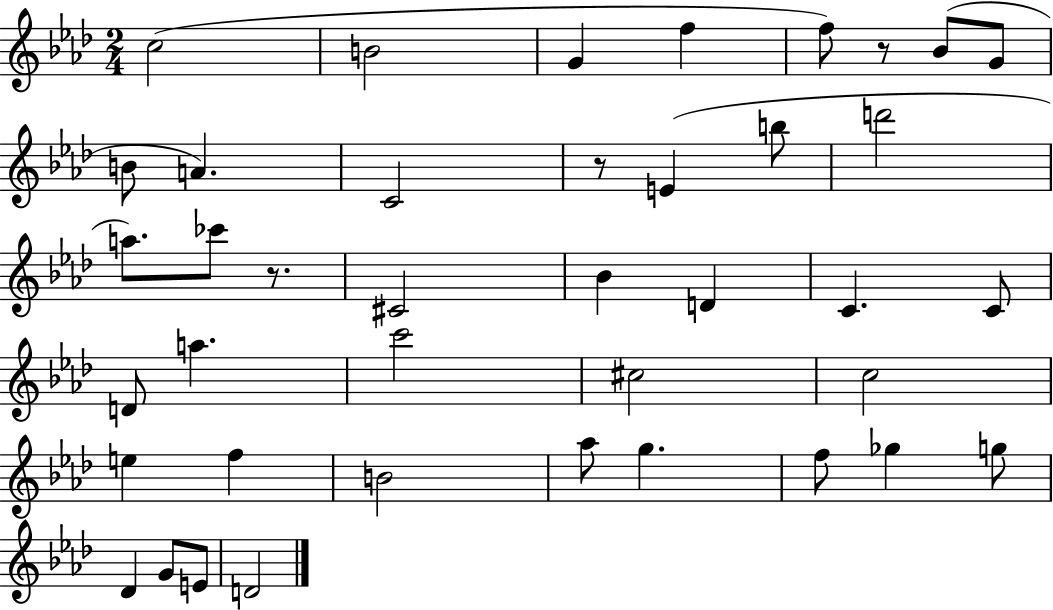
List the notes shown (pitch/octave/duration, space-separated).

C5/h B4/h G4/q F5/q F5/e R/e Bb4/e G4/e B4/e A4/q. C4/h R/e E4/q B5/e D6/h A5/e. Cb6/e R/e. C#4/h Bb4/q D4/q C4/q. C4/e D4/e A5/q. C6/h C#5/h C5/h E5/q F5/q B4/h Ab5/e G5/q. F5/e Gb5/q G5/e Db4/q G4/e E4/e D4/h